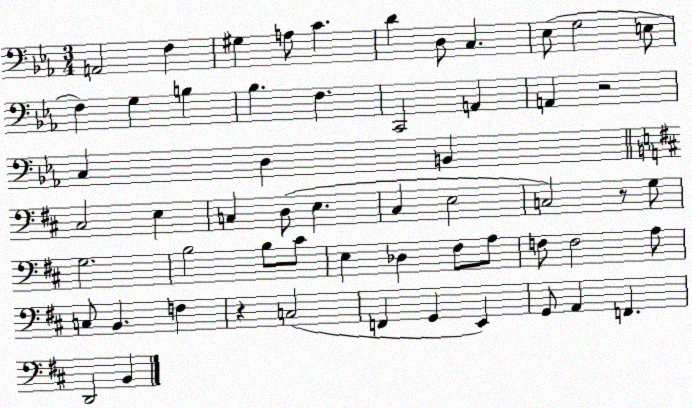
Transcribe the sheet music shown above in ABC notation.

X:1
T:
M:3/4
L:1/8
K:Eb clef=bass
=A,,4 F,2 | ^G,2 =A, C3 | D2 D, C,3 | (E, G,4 =E, |
F,2) G,2 =B,2 | B,3 F,3 | C,,4 =A,,2 | =A,,2 z4 |
C,2 D,2 =B,,2 ||
K:D clef=bass
C,4 E,2 | =C,2 (D, E,3 | C,2 E,4 | =C,4) z G, |
G,6 | B,4 B, C | E,2 _D,2 F, A, | =F, =F,4 A, |
=C, B,,3 =F,2 | z2 (=C,4 | =F,,2 G,,2 E,,2) | G,, A,,2 =F,,3 |
D,,4 B,,2 |]